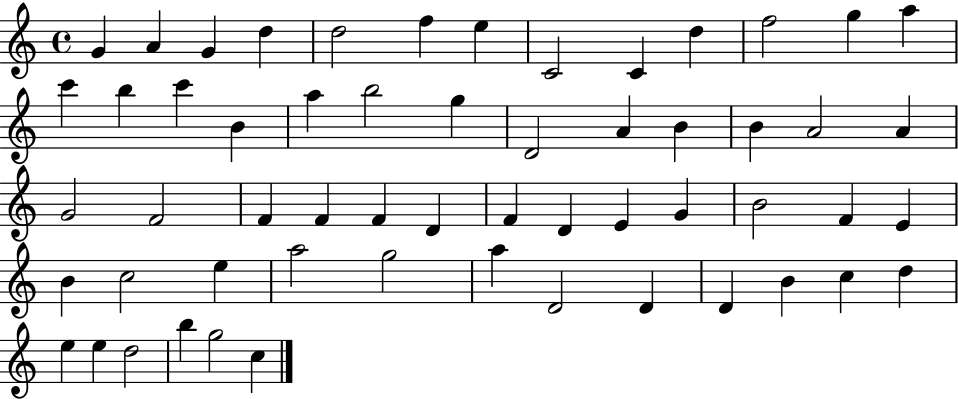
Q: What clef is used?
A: treble